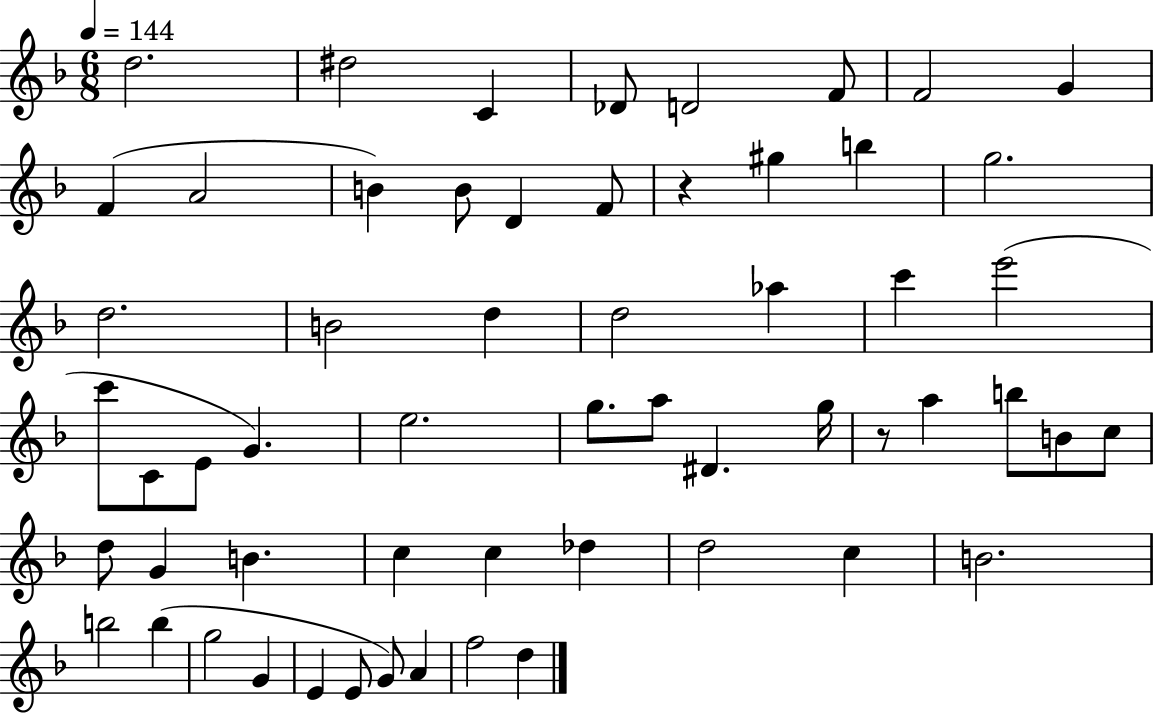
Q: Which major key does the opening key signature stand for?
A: F major